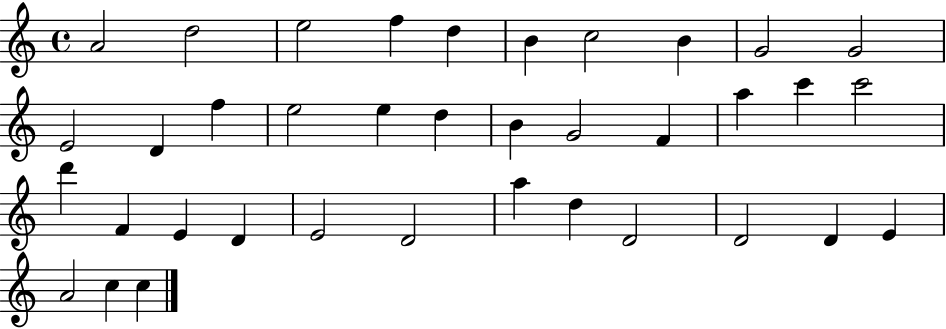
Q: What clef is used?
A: treble